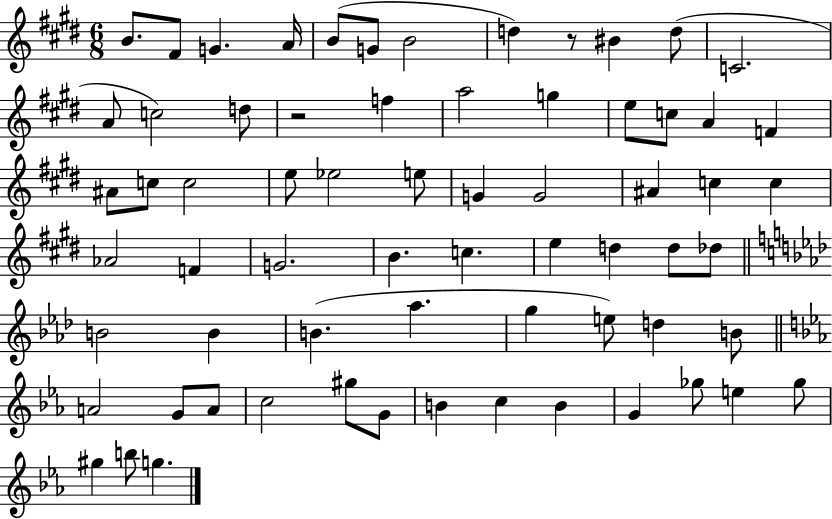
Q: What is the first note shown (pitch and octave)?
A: B4